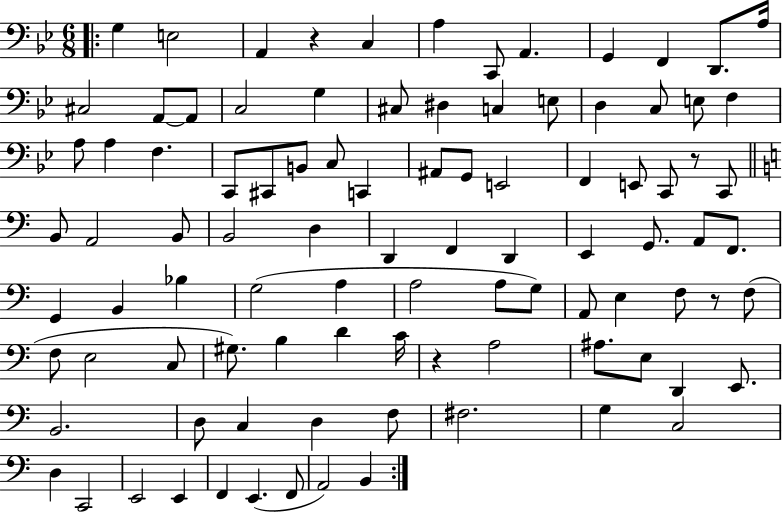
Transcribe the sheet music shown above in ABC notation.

X:1
T:
M:6/8
L:1/8
K:Bb clef=bass
|: G,2 =E,4 | A,,2 z2 C,2 | A,2 C,, A,,3 | G,,2 F,,2 D,,3/2 A,/2 |
^C,4 A,,- A,, | C,4 G,2 | ^C, ^D,2 =C,2 =E, | D,2 C, =E, F,2 |
A, A,2 F,3 | C,, ^C,, =B,, =C, =C,,2 | ^A,, G,, =E,,4 | F,,2 =E,, C,, z C,, ||
K:Am clef=bass
B,, A,,4 B,, | B,,4 D,2 | D,,2 F,,2 D,,2 | E,,2 G,,3/2 A,, F,,3/2 |
G,,2 B,,2 _B,2 | (G,4 A,2 | A,4 A, G,) | A,, E,2 F, z (F, |
F, E,4 C, | ^G,3/2) B,2 D2 C/2 | z2 A,4 | ^A,3/2 E, D,,2 E,,3/2 |
B,,6 | D, C,2 D,2 F, | ^F,6 | G,2 C,4 |
D,2 C,,4 | E,,4 E,,2 | F,,2 (E,,3 F,, | A,,4) B,,2 :|